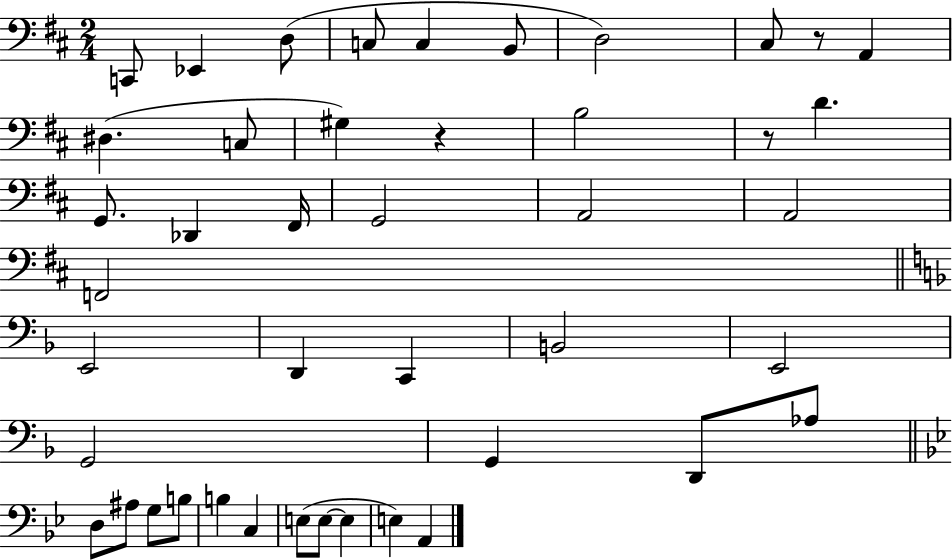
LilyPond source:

{
  \clef bass
  \numericTimeSignature
  \time 2/4
  \key d \major
  c,8 ees,4 d8( | c8 c4 b,8 | d2) | cis8 r8 a,4 | \break dis4.( c8 | gis4) r4 | b2 | r8 d'4. | \break g,8. des,4 fis,16 | g,2 | a,2 | a,2 | \break f,2 | \bar "||" \break \key d \minor e,2 | d,4 c,4 | b,2 | e,2 | \break g,2 | g,4 d,8 aes8 | \bar "||" \break \key g \minor d8 ais8 g8 b8 | b4 c4 | e8( e8~ e4 | e4) a,4 | \break \bar "|."
}